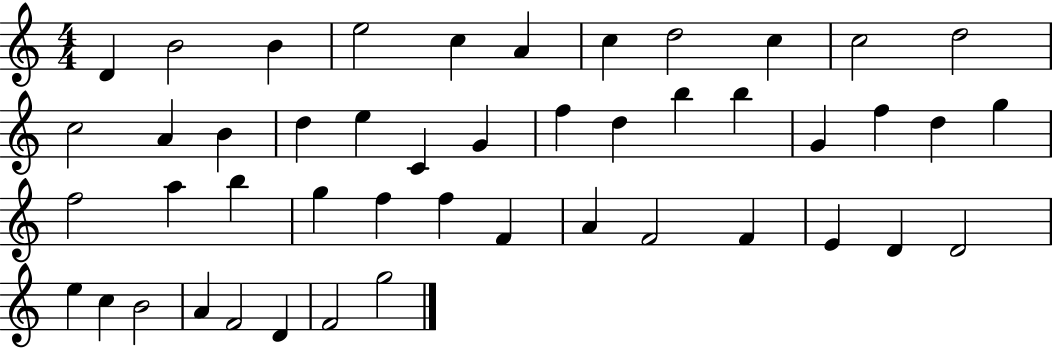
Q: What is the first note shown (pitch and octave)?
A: D4